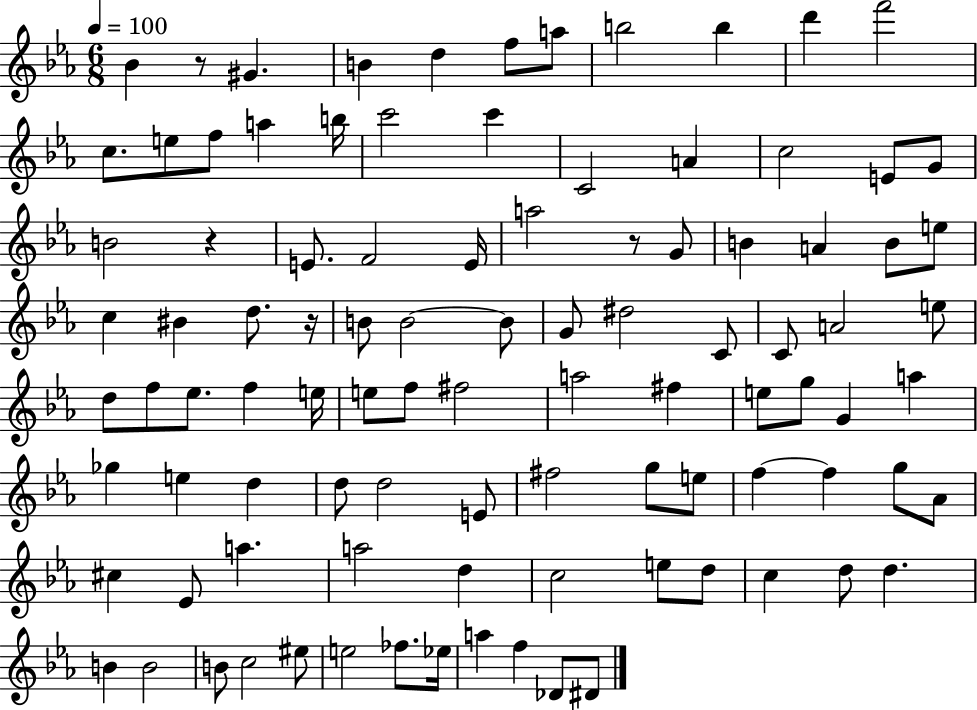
Bb4/q R/e G#4/q. B4/q D5/q F5/e A5/e B5/h B5/q D6/q F6/h C5/e. E5/e F5/e A5/q B5/s C6/h C6/q C4/h A4/q C5/h E4/e G4/e B4/h R/q E4/e. F4/h E4/s A5/h R/e G4/e B4/q A4/q B4/e E5/e C5/q B#4/q D5/e. R/s B4/e B4/h B4/e G4/e D#5/h C4/e C4/e A4/h E5/e D5/e F5/e Eb5/e. F5/q E5/s E5/e F5/e F#5/h A5/h F#5/q E5/e G5/e G4/q A5/q Gb5/q E5/q D5/q D5/e D5/h E4/e F#5/h G5/e E5/e F5/q F5/q G5/e Ab4/e C#5/q Eb4/e A5/q. A5/h D5/q C5/h E5/e D5/e C5/q D5/e D5/q. B4/q B4/h B4/e C5/h E#5/e E5/h Fb5/e. Eb5/s A5/q F5/q Db4/e D#4/e